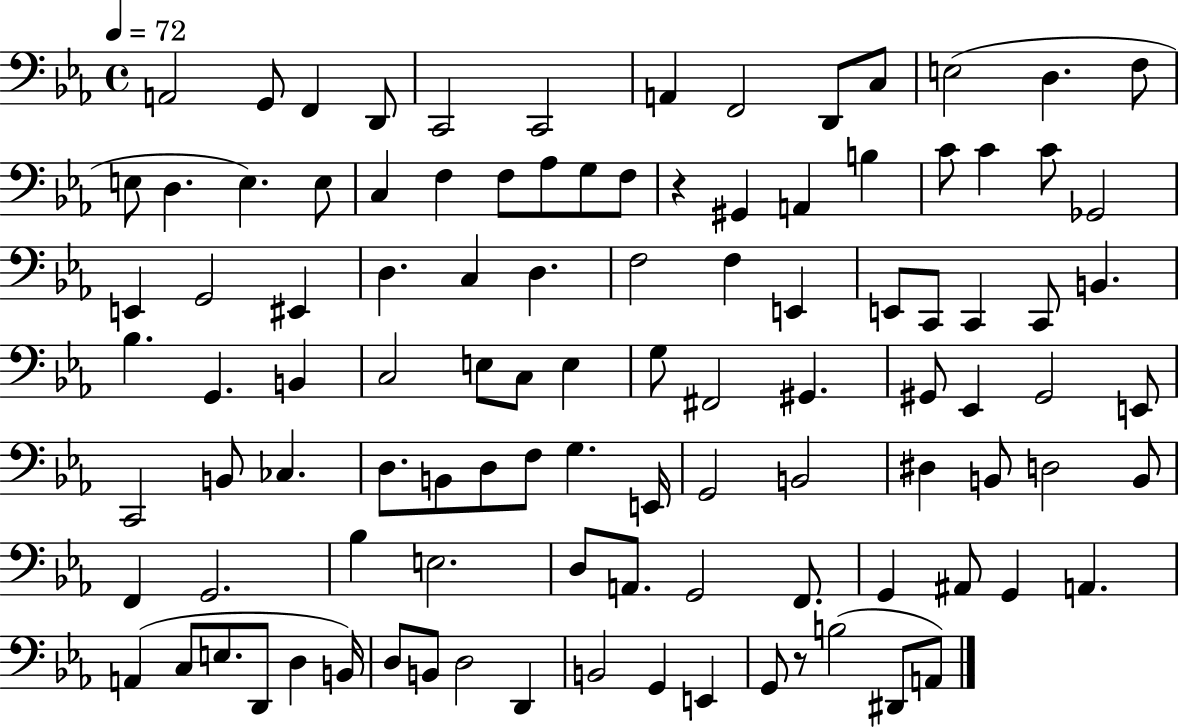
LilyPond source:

{
  \clef bass
  \time 4/4
  \defaultTimeSignature
  \key ees \major
  \tempo 4 = 72
  a,2 g,8 f,4 d,8 | c,2 c,2 | a,4 f,2 d,8 c8 | e2( d4. f8 | \break e8 d4. e4.) e8 | c4 f4 f8 aes8 g8 f8 | r4 gis,4 a,4 b4 | c'8 c'4 c'8 ges,2 | \break e,4 g,2 eis,4 | d4. c4 d4. | f2 f4 e,4 | e,8 c,8 c,4 c,8 b,4. | \break bes4. g,4. b,4 | c2 e8 c8 e4 | g8 fis,2 gis,4. | gis,8 ees,4 gis,2 e,8 | \break c,2 b,8 ces4. | d8. b,8 d8 f8 g4. e,16 | g,2 b,2 | dis4 b,8 d2 b,8 | \break f,4 g,2. | bes4 e2. | d8 a,8. g,2 f,8. | g,4 ais,8 g,4 a,4. | \break a,4( c8 e8. d,8 d4 b,16) | d8 b,8 d2 d,4 | b,2 g,4 e,4 | g,8 r8 b2( dis,8 a,8) | \break \bar "|."
}